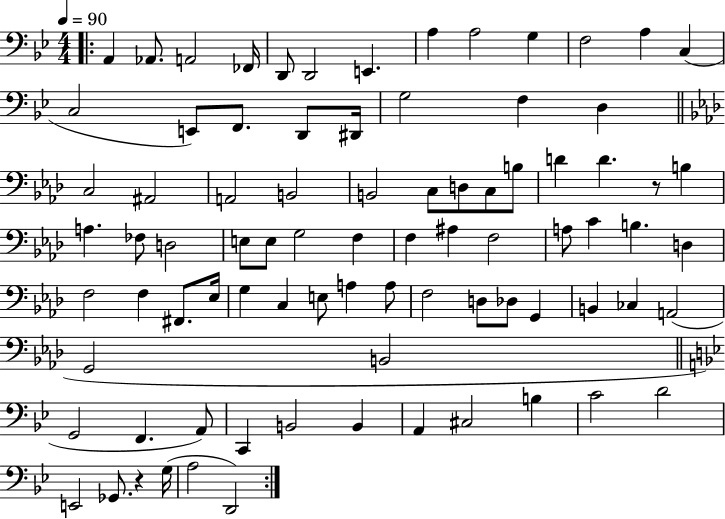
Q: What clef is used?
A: bass